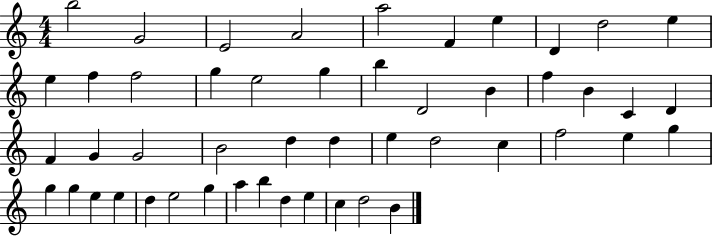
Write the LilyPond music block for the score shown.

{
  \clef treble
  \numericTimeSignature
  \time 4/4
  \key c \major
  b''2 g'2 | e'2 a'2 | a''2 f'4 e''4 | d'4 d''2 e''4 | \break e''4 f''4 f''2 | g''4 e''2 g''4 | b''4 d'2 b'4 | f''4 b'4 c'4 d'4 | \break f'4 g'4 g'2 | b'2 d''4 d''4 | e''4 d''2 c''4 | f''2 e''4 g''4 | \break g''4 g''4 e''4 e''4 | d''4 e''2 g''4 | a''4 b''4 d''4 e''4 | c''4 d''2 b'4 | \break \bar "|."
}